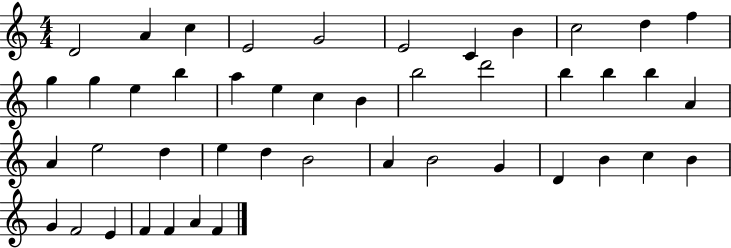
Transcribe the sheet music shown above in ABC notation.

X:1
T:
M:4/4
L:1/8
K:C
D4 A2 c2 | E4 G4 | E4 C2 B2 | c4 d2 f2 |
g2 g2 e2 b2 | a2 e2 c2 B2 | b4 d'4 | b2 b2 b2 A2 |
A2 e4 d2 | e2 d2 B4 | A2 B4 G2 | D2 B2 c2 B2 |
G2 F4 E2 | F2 F2 A2 F2 |]